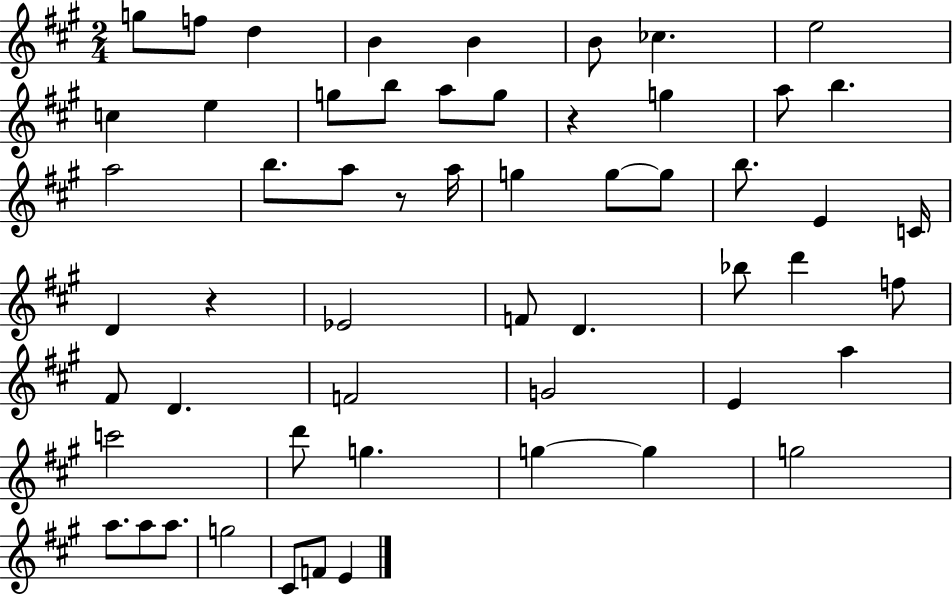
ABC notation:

X:1
T:
M:2/4
L:1/8
K:A
=g =f d2 | B2 B2 | B _c3 | e4 |
=c2 e2 | =g b a =g | z2 =g2 | a b3 |
a4 | b3/2 a z a/2 | =g2 =g- =g | b3/2 E2 =C/2 |
D2 z2 | _E4 | =F D3 | _b d'2 =f |
F D3 | =F4 | =G4 | E2 a2 |
=c'4 | d' =g3 | =g2- =g2 | =g4 |
a3/2 a a3/2 | =g4 | C =F E2 |]